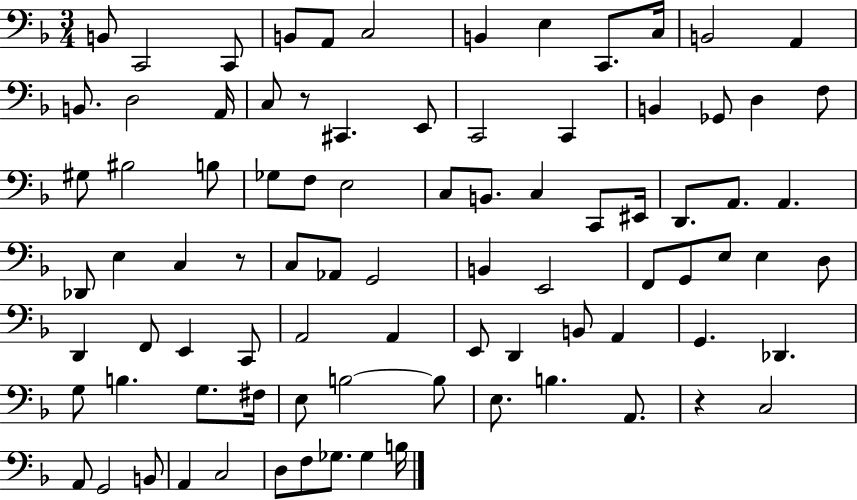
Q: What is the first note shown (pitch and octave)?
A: B2